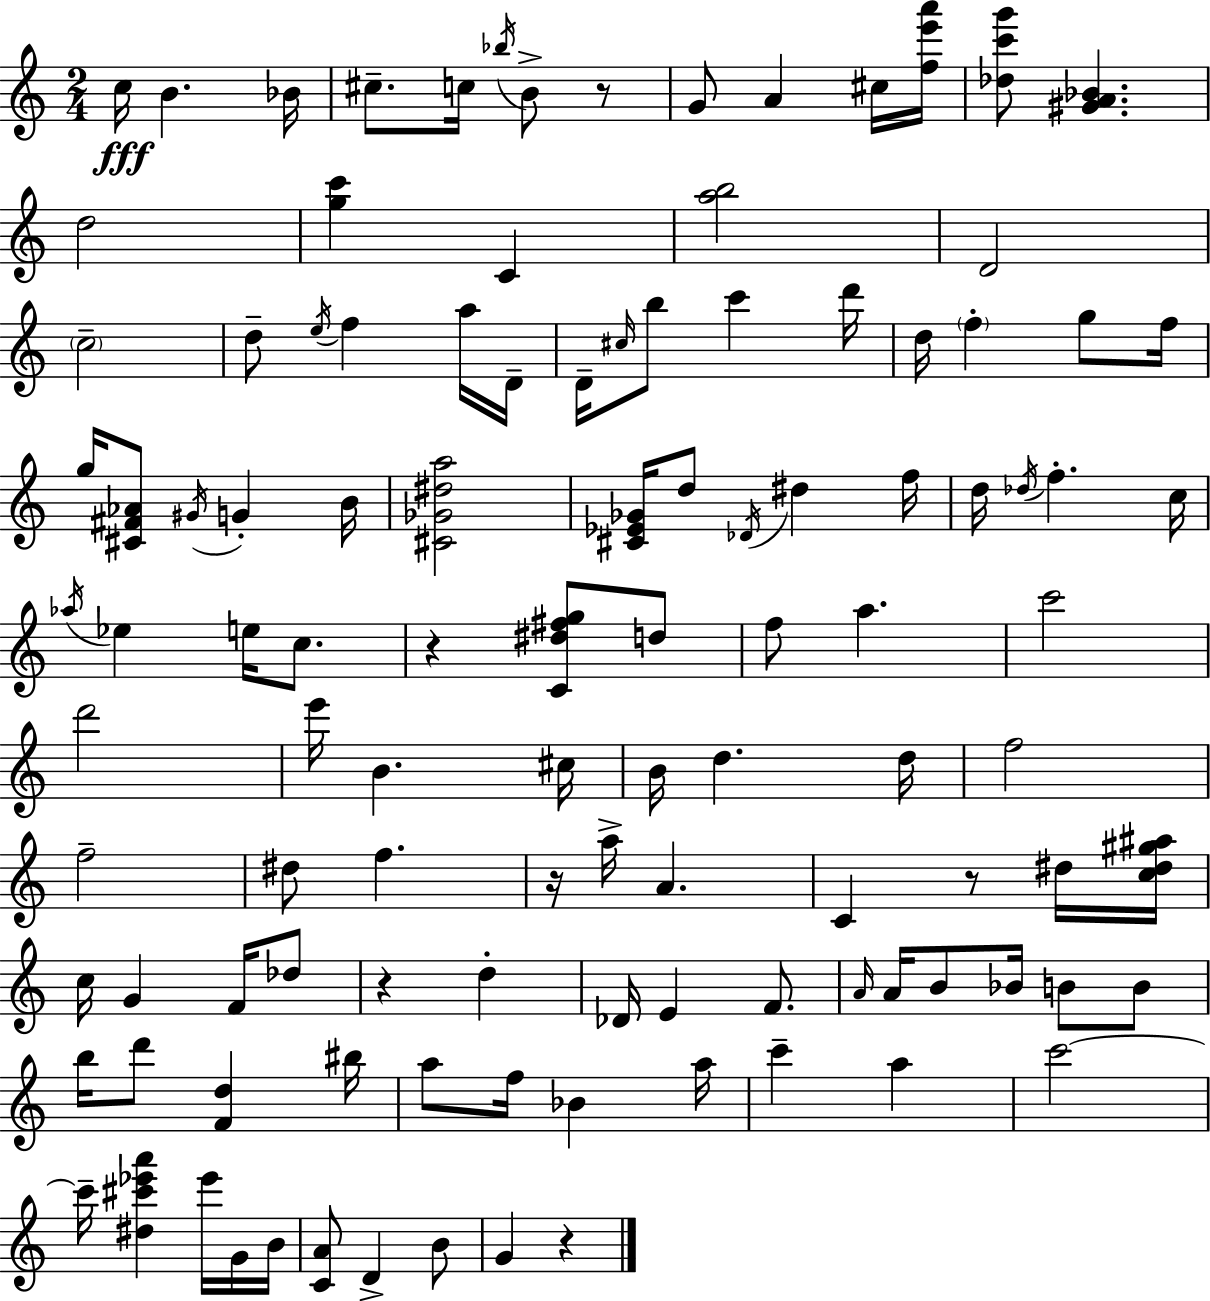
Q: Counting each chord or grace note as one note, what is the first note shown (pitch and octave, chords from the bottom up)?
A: C5